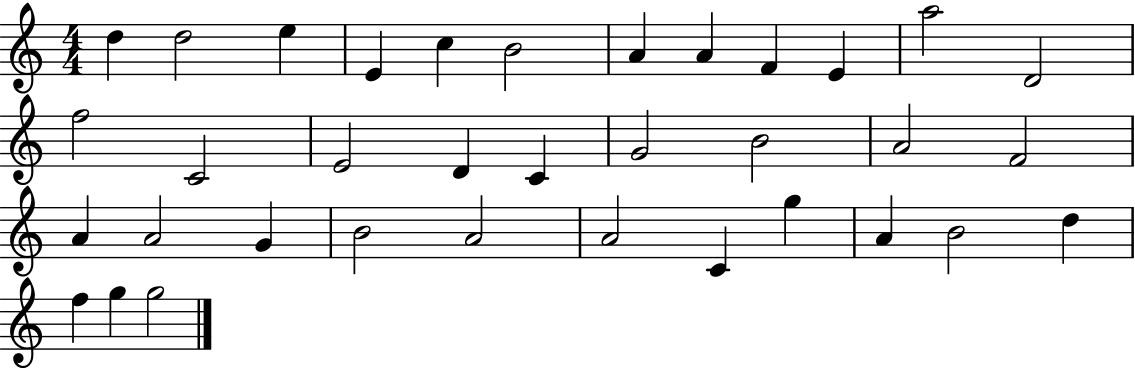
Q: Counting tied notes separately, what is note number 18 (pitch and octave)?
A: G4